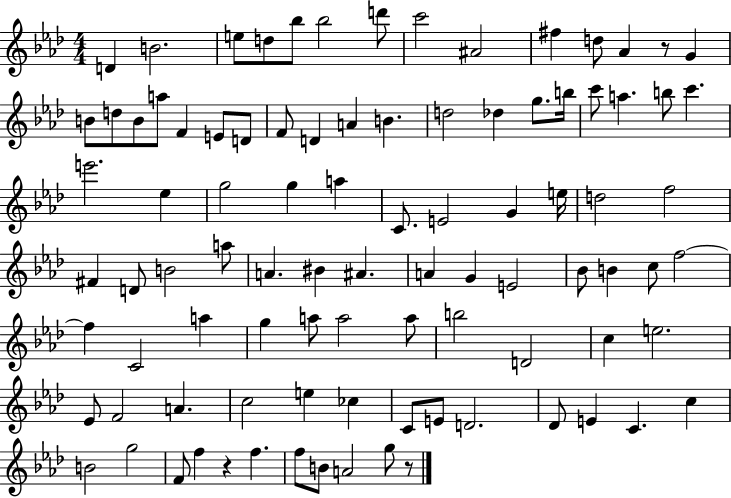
X:1
T:
M:4/4
L:1/8
K:Ab
=D2 =B6 | =e =d b b4 =d' | c'4 ^A4 | ^f2 =d A2 z G2 |
=B =d =B =a F2 =E =D | F =D2 =A2 =B3 | =d4 _d2 g3/2 =b/2 | c' =a3 =b c'3 |
=e'6 _e2 | g4 g2 =a2 | C3/2 =E4 G2 =e/2 | =d4 f4 |
^F2 =D =B4 =a | =A3 ^B2 ^A3 | =A2 G2 =E4 | B =B2 c f4- |
f2 C4 =a2 | g2 =a =a4 =a | =b4 =D4 | c2 =e6 |
E F4 =A3 | c4 =e2 _c2 | C =E =D6 | D =E2 C3 c2 |
=B4 g4 | F f2 z2 f3 | f =B =A4 g z |]